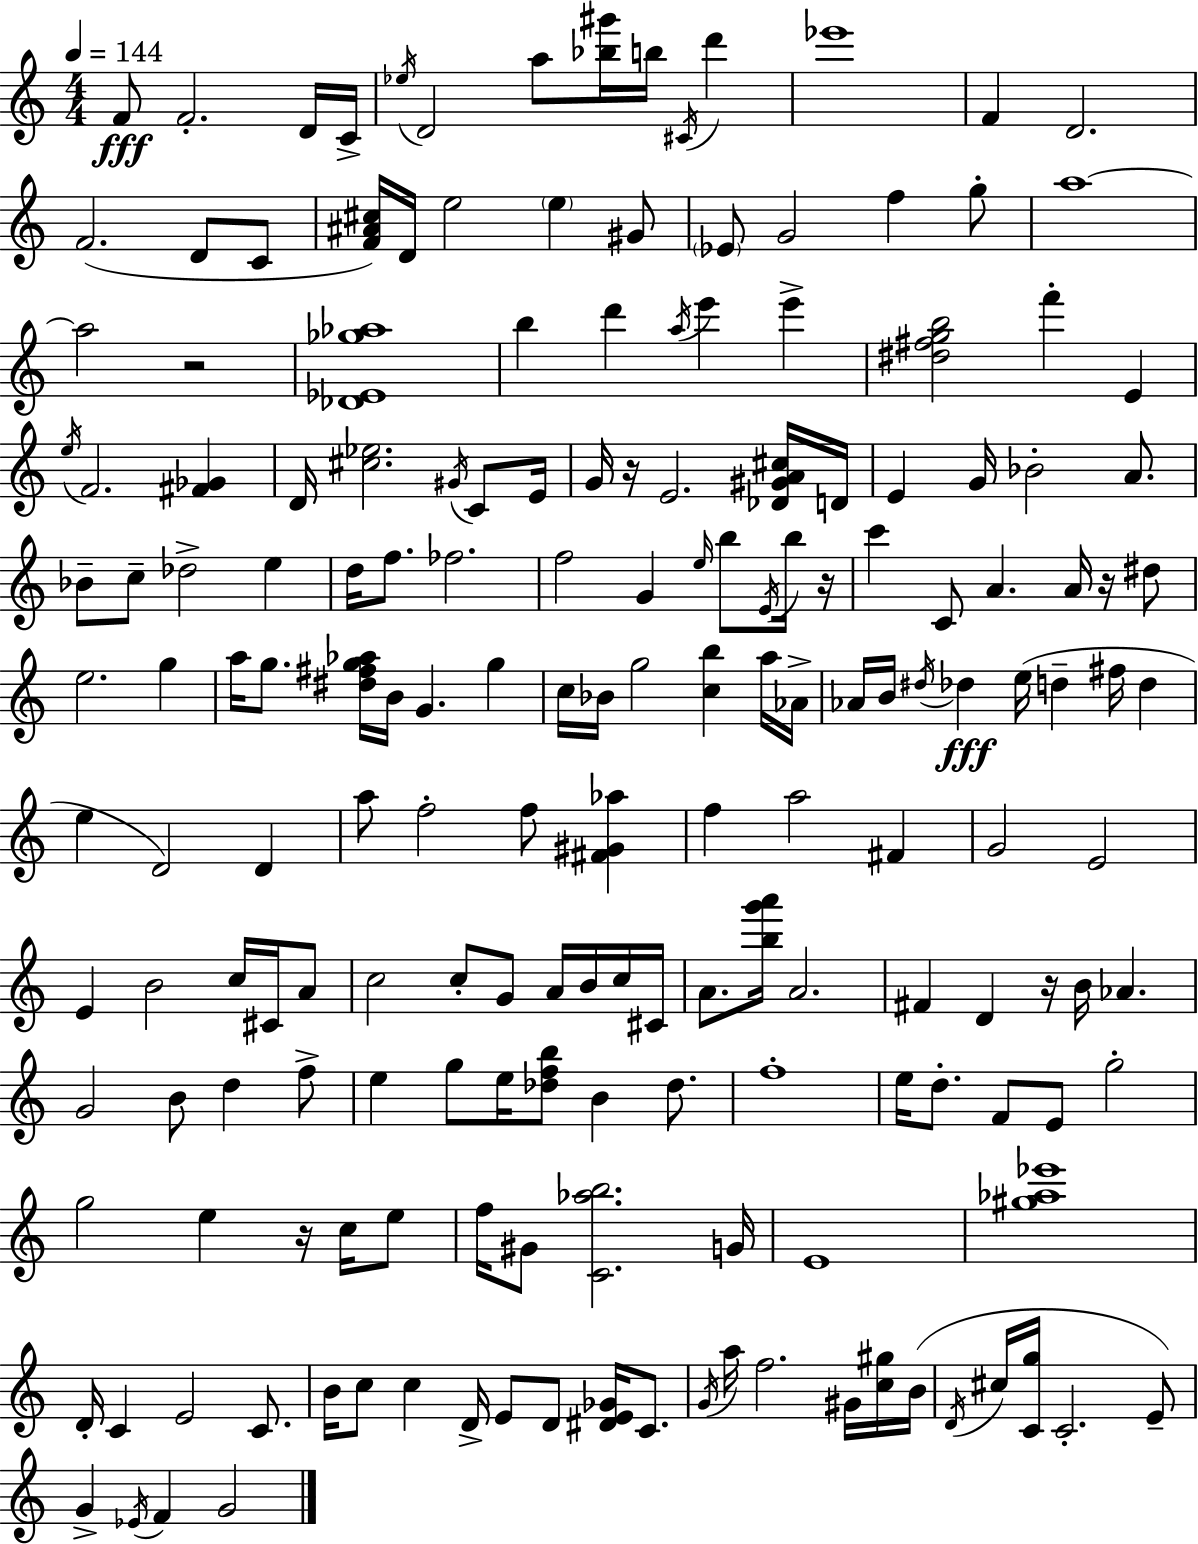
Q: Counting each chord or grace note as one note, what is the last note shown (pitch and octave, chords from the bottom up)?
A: G4